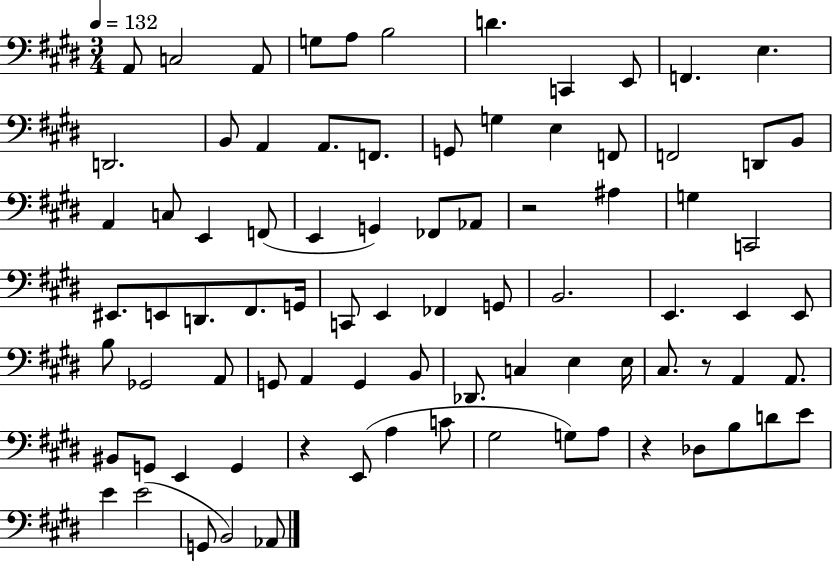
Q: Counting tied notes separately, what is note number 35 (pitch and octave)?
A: E#2